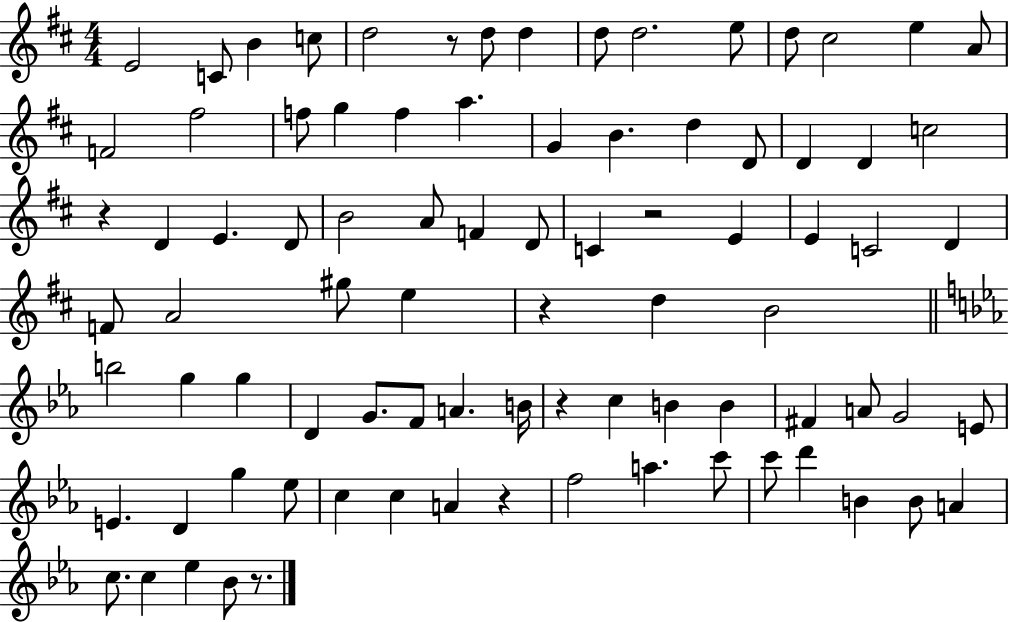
E4/h C4/e B4/q C5/e D5/h R/e D5/e D5/q D5/e D5/h. E5/e D5/e C#5/h E5/q A4/e F4/h F#5/h F5/e G5/q F5/q A5/q. G4/q B4/q. D5/q D4/e D4/q D4/q C5/h R/q D4/q E4/q. D4/e B4/h A4/e F4/q D4/e C4/q R/h E4/q E4/q C4/h D4/q F4/e A4/h G#5/e E5/q R/q D5/q B4/h B5/h G5/q G5/q D4/q G4/e. F4/e A4/q. B4/s R/q C5/q B4/q B4/q F#4/q A4/e G4/h E4/e E4/q. D4/q G5/q Eb5/e C5/q C5/q A4/q R/q F5/h A5/q. C6/e C6/e D6/q B4/q B4/e A4/q C5/e. C5/q Eb5/q Bb4/e R/e.